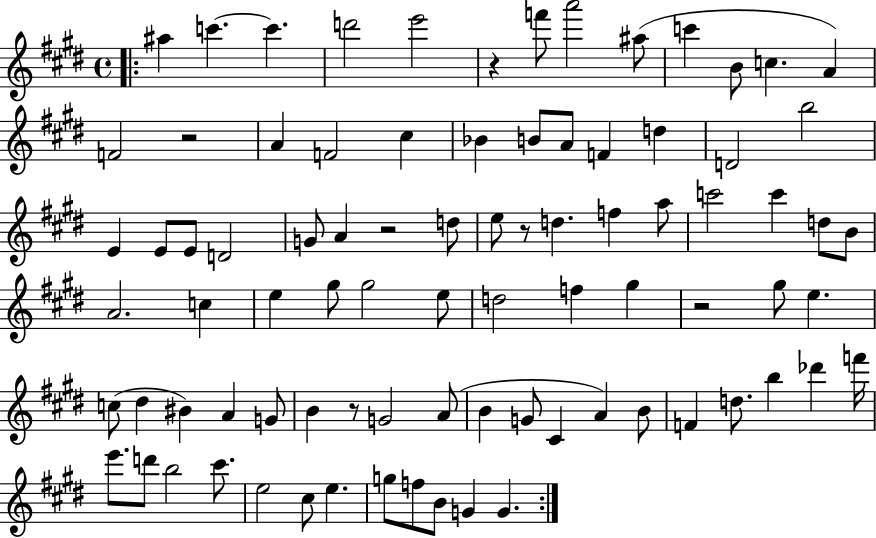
A#5/q C6/q. C6/q. D6/h E6/h R/q F6/e A6/h A#5/e C6/q B4/e C5/q. A4/q F4/h R/h A4/q F4/h C#5/q Bb4/q B4/e A4/e F4/q D5/q D4/h B5/h E4/q E4/e E4/e D4/h G4/e A4/q R/h D5/e E5/e R/e D5/q. F5/q A5/e C6/h C6/q D5/e B4/e A4/h. C5/q E5/q G#5/e G#5/h E5/e D5/h F5/q G#5/q R/h G#5/e E5/q. C5/e D#5/q B#4/q A4/q G4/e B4/q R/e G4/h A4/e B4/q G4/e C#4/q A4/q B4/e F4/q D5/e. B5/q Db6/q F6/s E6/e. D6/e B5/h C#6/e. E5/h C#5/e E5/q. G5/e F5/e B4/e G4/q G4/q.